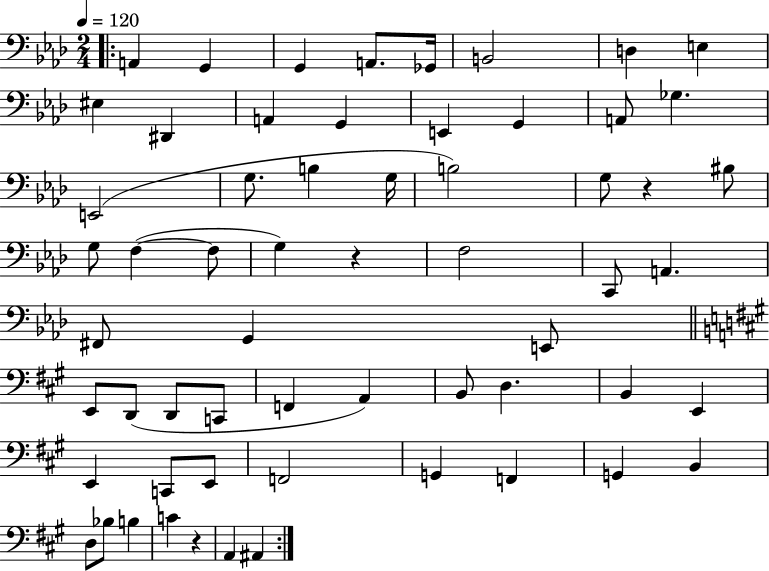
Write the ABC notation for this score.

X:1
T:
M:2/4
L:1/8
Q:1/4=120
K:Ab clef=bass
|: =A,,2 G,,2 | G,,2 =A,,3/2 _G,,/2 | =B,,4 | =D,2 =E,2 |
^E,2 ^D,,2 | =A,,2 G,,2 | =E,,2 G,,2 | =A,, _G,3 |
(=E,,4 | G,3/2 =B,2 G,/2 | =B,4) | G, z2 ^B, |
G, (F,2- F, | G,2) z2 | F,4 | C,, =A,,3 |
^F,, G,,2 =E,, ||
K:A clef=bass
E,, (D,, D,, =C,, | =F,,2 A,,2) | B,, D,3 | B,,2 E,,2 |
E,,2 =C,, E,, | =F,,4 | =G,,2 =F,,2 | =G,,2 B,,2 |
D, _B, =B,2 | =C2 z2 | A,,2 ^A,,2 :|